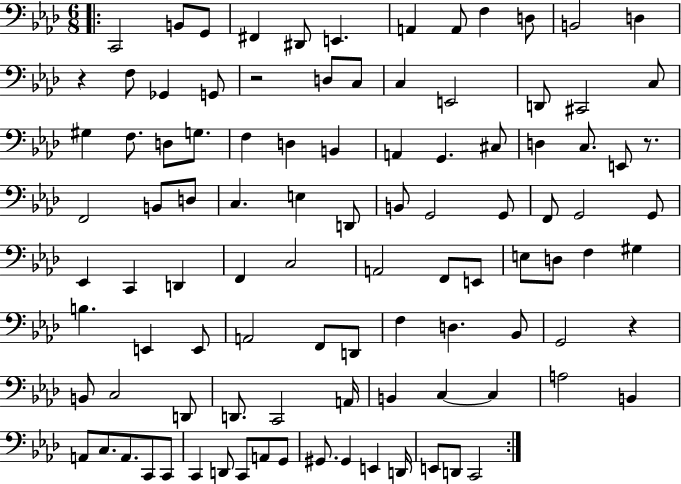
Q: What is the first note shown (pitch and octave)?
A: C2